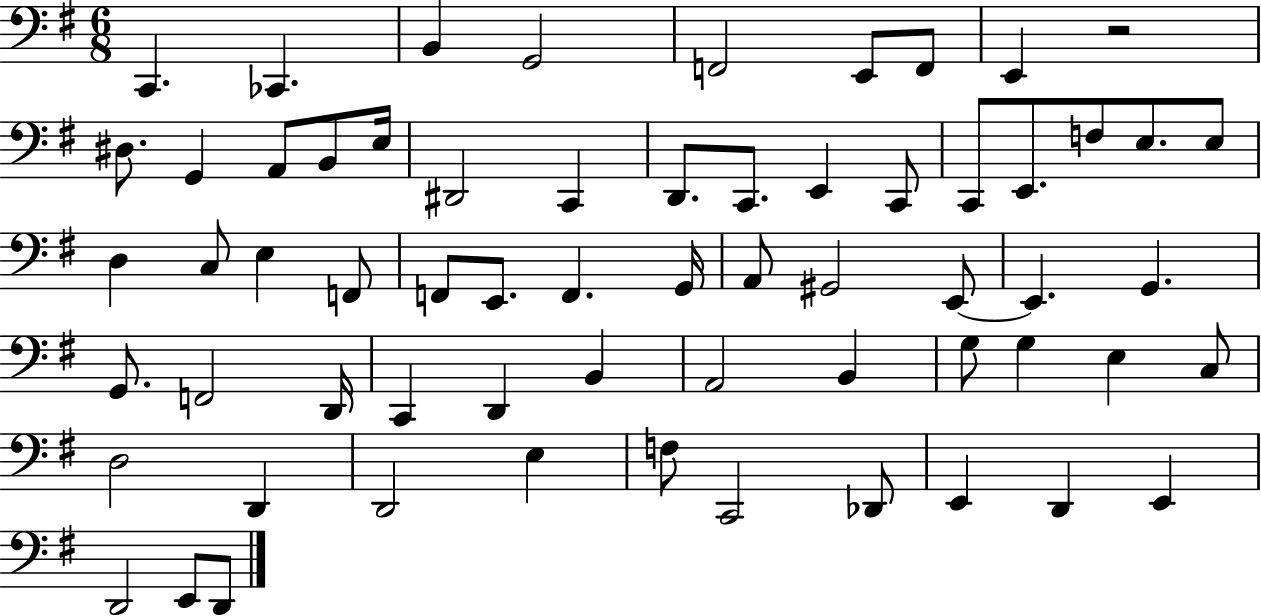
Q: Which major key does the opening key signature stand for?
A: G major